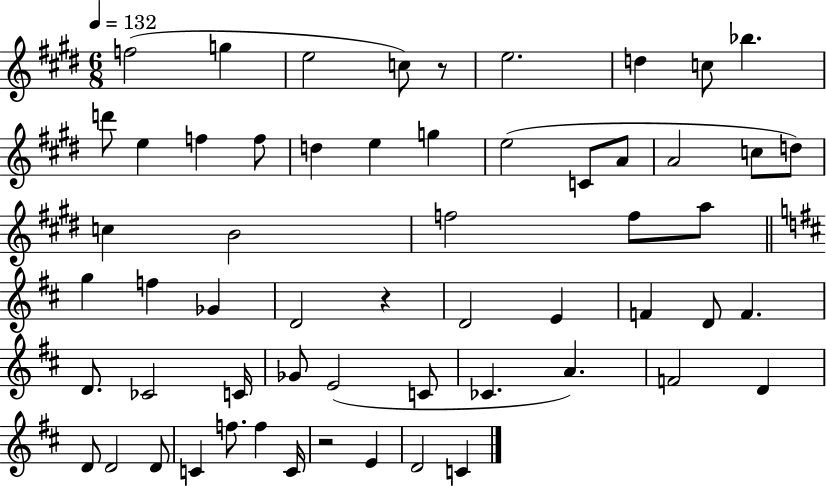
X:1
T:
M:6/8
L:1/8
Q:1/4=132
K:E
(=f4 =g2 | e4 =c) z | e6 | =d2 =c _b3 |
=d' e2 =f2 =f | =d2 e2 =g2 | (e4 =C A | A4 =c =d) |
=c2 B4 | =f4 =f a ||
K:D
g2 =f2 _G2 | D4 z2 | D4 E2 | =F2 D =F3 |
D3/2 _C4 =C/2 | _G (E4 =C | _C3 A3) | =F4 D2 |
D D4 D | =C2 =f3/2 =f2 =C/2 | z4 E2 | D4 =C2 |]